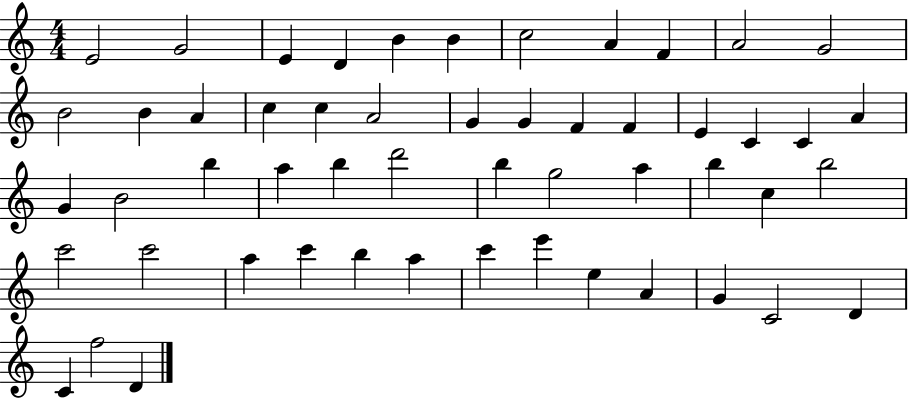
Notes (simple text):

E4/h G4/h E4/q D4/q B4/q B4/q C5/h A4/q F4/q A4/h G4/h B4/h B4/q A4/q C5/q C5/q A4/h G4/q G4/q F4/q F4/q E4/q C4/q C4/q A4/q G4/q B4/h B5/q A5/q B5/q D6/h B5/q G5/h A5/q B5/q C5/q B5/h C6/h C6/h A5/q C6/q B5/q A5/q C6/q E6/q E5/q A4/q G4/q C4/h D4/q C4/q F5/h D4/q